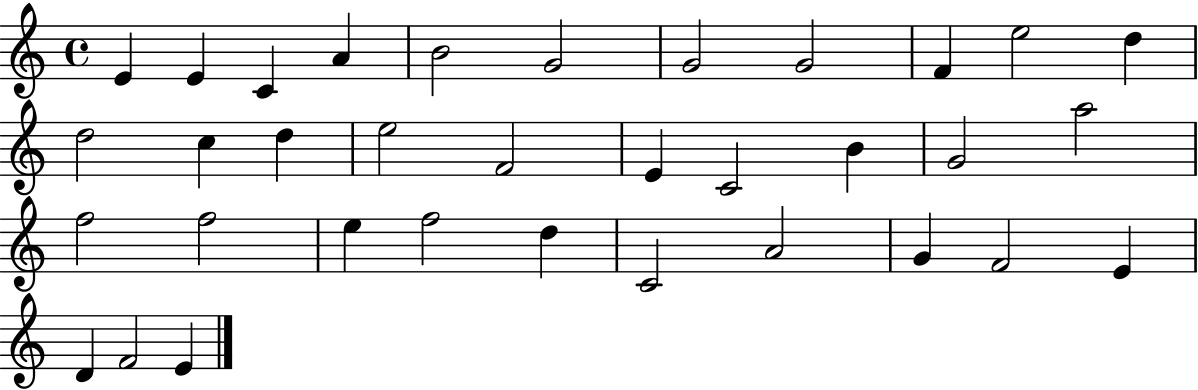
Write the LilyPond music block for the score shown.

{
  \clef treble
  \time 4/4
  \defaultTimeSignature
  \key c \major
  e'4 e'4 c'4 a'4 | b'2 g'2 | g'2 g'2 | f'4 e''2 d''4 | \break d''2 c''4 d''4 | e''2 f'2 | e'4 c'2 b'4 | g'2 a''2 | \break f''2 f''2 | e''4 f''2 d''4 | c'2 a'2 | g'4 f'2 e'4 | \break d'4 f'2 e'4 | \bar "|."
}